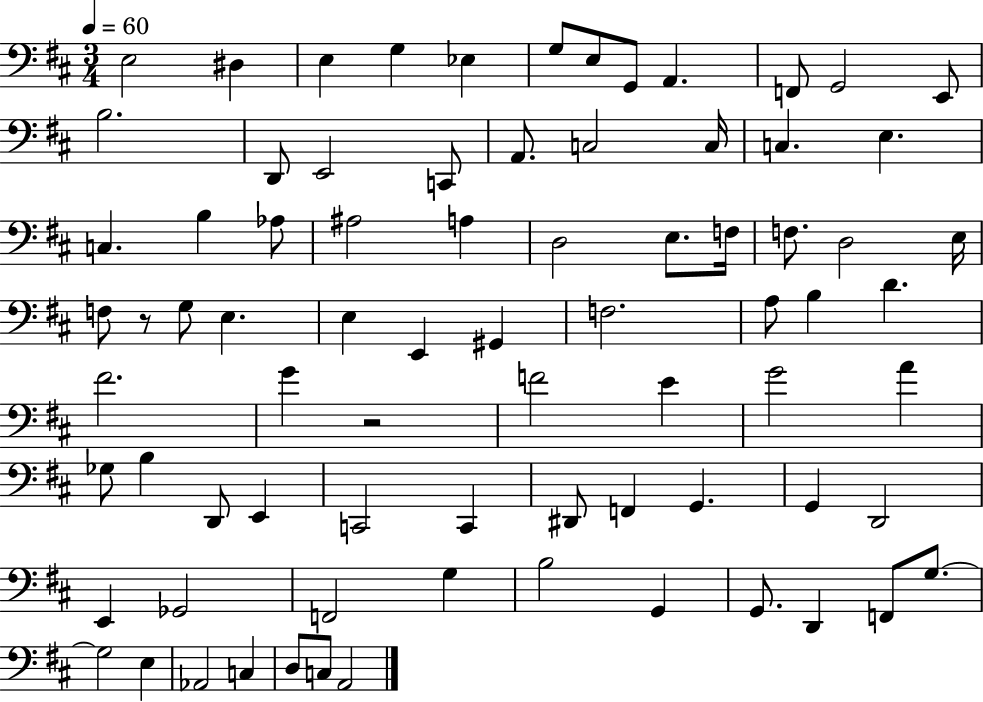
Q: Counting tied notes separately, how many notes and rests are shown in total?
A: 78